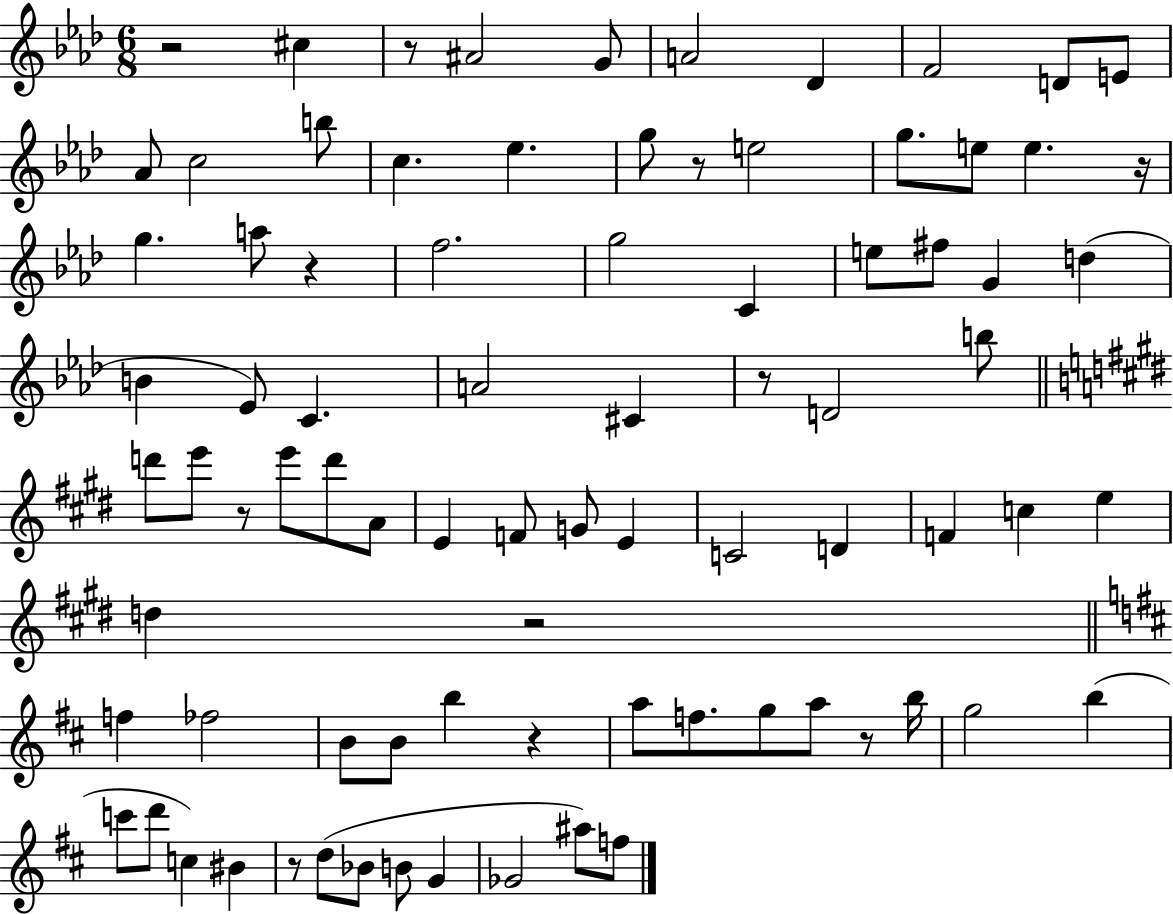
{
  \clef treble
  \numericTimeSignature
  \time 6/8
  \key aes \major
  r2 cis''4 | r8 ais'2 g'8 | a'2 des'4 | f'2 d'8 e'8 | \break aes'8 c''2 b''8 | c''4. ees''4. | g''8 r8 e''2 | g''8. e''8 e''4. r16 | \break g''4. a''8 r4 | f''2. | g''2 c'4 | e''8 fis''8 g'4 d''4( | \break b'4 ees'8) c'4. | a'2 cis'4 | r8 d'2 b''8 | \bar "||" \break \key e \major d'''8 e'''8 r8 e'''8 d'''8 a'8 | e'4 f'8 g'8 e'4 | c'2 d'4 | f'4 c''4 e''4 | \break d''4 r2 | \bar "||" \break \key d \major f''4 fes''2 | b'8 b'8 b''4 r4 | a''8 f''8. g''8 a''8 r8 b''16 | g''2 b''4( | \break c'''8 d'''8 c''4) bis'4 | r8 d''8( bes'8 b'8 g'4 | ges'2 ais''8) f''8 | \bar "|."
}